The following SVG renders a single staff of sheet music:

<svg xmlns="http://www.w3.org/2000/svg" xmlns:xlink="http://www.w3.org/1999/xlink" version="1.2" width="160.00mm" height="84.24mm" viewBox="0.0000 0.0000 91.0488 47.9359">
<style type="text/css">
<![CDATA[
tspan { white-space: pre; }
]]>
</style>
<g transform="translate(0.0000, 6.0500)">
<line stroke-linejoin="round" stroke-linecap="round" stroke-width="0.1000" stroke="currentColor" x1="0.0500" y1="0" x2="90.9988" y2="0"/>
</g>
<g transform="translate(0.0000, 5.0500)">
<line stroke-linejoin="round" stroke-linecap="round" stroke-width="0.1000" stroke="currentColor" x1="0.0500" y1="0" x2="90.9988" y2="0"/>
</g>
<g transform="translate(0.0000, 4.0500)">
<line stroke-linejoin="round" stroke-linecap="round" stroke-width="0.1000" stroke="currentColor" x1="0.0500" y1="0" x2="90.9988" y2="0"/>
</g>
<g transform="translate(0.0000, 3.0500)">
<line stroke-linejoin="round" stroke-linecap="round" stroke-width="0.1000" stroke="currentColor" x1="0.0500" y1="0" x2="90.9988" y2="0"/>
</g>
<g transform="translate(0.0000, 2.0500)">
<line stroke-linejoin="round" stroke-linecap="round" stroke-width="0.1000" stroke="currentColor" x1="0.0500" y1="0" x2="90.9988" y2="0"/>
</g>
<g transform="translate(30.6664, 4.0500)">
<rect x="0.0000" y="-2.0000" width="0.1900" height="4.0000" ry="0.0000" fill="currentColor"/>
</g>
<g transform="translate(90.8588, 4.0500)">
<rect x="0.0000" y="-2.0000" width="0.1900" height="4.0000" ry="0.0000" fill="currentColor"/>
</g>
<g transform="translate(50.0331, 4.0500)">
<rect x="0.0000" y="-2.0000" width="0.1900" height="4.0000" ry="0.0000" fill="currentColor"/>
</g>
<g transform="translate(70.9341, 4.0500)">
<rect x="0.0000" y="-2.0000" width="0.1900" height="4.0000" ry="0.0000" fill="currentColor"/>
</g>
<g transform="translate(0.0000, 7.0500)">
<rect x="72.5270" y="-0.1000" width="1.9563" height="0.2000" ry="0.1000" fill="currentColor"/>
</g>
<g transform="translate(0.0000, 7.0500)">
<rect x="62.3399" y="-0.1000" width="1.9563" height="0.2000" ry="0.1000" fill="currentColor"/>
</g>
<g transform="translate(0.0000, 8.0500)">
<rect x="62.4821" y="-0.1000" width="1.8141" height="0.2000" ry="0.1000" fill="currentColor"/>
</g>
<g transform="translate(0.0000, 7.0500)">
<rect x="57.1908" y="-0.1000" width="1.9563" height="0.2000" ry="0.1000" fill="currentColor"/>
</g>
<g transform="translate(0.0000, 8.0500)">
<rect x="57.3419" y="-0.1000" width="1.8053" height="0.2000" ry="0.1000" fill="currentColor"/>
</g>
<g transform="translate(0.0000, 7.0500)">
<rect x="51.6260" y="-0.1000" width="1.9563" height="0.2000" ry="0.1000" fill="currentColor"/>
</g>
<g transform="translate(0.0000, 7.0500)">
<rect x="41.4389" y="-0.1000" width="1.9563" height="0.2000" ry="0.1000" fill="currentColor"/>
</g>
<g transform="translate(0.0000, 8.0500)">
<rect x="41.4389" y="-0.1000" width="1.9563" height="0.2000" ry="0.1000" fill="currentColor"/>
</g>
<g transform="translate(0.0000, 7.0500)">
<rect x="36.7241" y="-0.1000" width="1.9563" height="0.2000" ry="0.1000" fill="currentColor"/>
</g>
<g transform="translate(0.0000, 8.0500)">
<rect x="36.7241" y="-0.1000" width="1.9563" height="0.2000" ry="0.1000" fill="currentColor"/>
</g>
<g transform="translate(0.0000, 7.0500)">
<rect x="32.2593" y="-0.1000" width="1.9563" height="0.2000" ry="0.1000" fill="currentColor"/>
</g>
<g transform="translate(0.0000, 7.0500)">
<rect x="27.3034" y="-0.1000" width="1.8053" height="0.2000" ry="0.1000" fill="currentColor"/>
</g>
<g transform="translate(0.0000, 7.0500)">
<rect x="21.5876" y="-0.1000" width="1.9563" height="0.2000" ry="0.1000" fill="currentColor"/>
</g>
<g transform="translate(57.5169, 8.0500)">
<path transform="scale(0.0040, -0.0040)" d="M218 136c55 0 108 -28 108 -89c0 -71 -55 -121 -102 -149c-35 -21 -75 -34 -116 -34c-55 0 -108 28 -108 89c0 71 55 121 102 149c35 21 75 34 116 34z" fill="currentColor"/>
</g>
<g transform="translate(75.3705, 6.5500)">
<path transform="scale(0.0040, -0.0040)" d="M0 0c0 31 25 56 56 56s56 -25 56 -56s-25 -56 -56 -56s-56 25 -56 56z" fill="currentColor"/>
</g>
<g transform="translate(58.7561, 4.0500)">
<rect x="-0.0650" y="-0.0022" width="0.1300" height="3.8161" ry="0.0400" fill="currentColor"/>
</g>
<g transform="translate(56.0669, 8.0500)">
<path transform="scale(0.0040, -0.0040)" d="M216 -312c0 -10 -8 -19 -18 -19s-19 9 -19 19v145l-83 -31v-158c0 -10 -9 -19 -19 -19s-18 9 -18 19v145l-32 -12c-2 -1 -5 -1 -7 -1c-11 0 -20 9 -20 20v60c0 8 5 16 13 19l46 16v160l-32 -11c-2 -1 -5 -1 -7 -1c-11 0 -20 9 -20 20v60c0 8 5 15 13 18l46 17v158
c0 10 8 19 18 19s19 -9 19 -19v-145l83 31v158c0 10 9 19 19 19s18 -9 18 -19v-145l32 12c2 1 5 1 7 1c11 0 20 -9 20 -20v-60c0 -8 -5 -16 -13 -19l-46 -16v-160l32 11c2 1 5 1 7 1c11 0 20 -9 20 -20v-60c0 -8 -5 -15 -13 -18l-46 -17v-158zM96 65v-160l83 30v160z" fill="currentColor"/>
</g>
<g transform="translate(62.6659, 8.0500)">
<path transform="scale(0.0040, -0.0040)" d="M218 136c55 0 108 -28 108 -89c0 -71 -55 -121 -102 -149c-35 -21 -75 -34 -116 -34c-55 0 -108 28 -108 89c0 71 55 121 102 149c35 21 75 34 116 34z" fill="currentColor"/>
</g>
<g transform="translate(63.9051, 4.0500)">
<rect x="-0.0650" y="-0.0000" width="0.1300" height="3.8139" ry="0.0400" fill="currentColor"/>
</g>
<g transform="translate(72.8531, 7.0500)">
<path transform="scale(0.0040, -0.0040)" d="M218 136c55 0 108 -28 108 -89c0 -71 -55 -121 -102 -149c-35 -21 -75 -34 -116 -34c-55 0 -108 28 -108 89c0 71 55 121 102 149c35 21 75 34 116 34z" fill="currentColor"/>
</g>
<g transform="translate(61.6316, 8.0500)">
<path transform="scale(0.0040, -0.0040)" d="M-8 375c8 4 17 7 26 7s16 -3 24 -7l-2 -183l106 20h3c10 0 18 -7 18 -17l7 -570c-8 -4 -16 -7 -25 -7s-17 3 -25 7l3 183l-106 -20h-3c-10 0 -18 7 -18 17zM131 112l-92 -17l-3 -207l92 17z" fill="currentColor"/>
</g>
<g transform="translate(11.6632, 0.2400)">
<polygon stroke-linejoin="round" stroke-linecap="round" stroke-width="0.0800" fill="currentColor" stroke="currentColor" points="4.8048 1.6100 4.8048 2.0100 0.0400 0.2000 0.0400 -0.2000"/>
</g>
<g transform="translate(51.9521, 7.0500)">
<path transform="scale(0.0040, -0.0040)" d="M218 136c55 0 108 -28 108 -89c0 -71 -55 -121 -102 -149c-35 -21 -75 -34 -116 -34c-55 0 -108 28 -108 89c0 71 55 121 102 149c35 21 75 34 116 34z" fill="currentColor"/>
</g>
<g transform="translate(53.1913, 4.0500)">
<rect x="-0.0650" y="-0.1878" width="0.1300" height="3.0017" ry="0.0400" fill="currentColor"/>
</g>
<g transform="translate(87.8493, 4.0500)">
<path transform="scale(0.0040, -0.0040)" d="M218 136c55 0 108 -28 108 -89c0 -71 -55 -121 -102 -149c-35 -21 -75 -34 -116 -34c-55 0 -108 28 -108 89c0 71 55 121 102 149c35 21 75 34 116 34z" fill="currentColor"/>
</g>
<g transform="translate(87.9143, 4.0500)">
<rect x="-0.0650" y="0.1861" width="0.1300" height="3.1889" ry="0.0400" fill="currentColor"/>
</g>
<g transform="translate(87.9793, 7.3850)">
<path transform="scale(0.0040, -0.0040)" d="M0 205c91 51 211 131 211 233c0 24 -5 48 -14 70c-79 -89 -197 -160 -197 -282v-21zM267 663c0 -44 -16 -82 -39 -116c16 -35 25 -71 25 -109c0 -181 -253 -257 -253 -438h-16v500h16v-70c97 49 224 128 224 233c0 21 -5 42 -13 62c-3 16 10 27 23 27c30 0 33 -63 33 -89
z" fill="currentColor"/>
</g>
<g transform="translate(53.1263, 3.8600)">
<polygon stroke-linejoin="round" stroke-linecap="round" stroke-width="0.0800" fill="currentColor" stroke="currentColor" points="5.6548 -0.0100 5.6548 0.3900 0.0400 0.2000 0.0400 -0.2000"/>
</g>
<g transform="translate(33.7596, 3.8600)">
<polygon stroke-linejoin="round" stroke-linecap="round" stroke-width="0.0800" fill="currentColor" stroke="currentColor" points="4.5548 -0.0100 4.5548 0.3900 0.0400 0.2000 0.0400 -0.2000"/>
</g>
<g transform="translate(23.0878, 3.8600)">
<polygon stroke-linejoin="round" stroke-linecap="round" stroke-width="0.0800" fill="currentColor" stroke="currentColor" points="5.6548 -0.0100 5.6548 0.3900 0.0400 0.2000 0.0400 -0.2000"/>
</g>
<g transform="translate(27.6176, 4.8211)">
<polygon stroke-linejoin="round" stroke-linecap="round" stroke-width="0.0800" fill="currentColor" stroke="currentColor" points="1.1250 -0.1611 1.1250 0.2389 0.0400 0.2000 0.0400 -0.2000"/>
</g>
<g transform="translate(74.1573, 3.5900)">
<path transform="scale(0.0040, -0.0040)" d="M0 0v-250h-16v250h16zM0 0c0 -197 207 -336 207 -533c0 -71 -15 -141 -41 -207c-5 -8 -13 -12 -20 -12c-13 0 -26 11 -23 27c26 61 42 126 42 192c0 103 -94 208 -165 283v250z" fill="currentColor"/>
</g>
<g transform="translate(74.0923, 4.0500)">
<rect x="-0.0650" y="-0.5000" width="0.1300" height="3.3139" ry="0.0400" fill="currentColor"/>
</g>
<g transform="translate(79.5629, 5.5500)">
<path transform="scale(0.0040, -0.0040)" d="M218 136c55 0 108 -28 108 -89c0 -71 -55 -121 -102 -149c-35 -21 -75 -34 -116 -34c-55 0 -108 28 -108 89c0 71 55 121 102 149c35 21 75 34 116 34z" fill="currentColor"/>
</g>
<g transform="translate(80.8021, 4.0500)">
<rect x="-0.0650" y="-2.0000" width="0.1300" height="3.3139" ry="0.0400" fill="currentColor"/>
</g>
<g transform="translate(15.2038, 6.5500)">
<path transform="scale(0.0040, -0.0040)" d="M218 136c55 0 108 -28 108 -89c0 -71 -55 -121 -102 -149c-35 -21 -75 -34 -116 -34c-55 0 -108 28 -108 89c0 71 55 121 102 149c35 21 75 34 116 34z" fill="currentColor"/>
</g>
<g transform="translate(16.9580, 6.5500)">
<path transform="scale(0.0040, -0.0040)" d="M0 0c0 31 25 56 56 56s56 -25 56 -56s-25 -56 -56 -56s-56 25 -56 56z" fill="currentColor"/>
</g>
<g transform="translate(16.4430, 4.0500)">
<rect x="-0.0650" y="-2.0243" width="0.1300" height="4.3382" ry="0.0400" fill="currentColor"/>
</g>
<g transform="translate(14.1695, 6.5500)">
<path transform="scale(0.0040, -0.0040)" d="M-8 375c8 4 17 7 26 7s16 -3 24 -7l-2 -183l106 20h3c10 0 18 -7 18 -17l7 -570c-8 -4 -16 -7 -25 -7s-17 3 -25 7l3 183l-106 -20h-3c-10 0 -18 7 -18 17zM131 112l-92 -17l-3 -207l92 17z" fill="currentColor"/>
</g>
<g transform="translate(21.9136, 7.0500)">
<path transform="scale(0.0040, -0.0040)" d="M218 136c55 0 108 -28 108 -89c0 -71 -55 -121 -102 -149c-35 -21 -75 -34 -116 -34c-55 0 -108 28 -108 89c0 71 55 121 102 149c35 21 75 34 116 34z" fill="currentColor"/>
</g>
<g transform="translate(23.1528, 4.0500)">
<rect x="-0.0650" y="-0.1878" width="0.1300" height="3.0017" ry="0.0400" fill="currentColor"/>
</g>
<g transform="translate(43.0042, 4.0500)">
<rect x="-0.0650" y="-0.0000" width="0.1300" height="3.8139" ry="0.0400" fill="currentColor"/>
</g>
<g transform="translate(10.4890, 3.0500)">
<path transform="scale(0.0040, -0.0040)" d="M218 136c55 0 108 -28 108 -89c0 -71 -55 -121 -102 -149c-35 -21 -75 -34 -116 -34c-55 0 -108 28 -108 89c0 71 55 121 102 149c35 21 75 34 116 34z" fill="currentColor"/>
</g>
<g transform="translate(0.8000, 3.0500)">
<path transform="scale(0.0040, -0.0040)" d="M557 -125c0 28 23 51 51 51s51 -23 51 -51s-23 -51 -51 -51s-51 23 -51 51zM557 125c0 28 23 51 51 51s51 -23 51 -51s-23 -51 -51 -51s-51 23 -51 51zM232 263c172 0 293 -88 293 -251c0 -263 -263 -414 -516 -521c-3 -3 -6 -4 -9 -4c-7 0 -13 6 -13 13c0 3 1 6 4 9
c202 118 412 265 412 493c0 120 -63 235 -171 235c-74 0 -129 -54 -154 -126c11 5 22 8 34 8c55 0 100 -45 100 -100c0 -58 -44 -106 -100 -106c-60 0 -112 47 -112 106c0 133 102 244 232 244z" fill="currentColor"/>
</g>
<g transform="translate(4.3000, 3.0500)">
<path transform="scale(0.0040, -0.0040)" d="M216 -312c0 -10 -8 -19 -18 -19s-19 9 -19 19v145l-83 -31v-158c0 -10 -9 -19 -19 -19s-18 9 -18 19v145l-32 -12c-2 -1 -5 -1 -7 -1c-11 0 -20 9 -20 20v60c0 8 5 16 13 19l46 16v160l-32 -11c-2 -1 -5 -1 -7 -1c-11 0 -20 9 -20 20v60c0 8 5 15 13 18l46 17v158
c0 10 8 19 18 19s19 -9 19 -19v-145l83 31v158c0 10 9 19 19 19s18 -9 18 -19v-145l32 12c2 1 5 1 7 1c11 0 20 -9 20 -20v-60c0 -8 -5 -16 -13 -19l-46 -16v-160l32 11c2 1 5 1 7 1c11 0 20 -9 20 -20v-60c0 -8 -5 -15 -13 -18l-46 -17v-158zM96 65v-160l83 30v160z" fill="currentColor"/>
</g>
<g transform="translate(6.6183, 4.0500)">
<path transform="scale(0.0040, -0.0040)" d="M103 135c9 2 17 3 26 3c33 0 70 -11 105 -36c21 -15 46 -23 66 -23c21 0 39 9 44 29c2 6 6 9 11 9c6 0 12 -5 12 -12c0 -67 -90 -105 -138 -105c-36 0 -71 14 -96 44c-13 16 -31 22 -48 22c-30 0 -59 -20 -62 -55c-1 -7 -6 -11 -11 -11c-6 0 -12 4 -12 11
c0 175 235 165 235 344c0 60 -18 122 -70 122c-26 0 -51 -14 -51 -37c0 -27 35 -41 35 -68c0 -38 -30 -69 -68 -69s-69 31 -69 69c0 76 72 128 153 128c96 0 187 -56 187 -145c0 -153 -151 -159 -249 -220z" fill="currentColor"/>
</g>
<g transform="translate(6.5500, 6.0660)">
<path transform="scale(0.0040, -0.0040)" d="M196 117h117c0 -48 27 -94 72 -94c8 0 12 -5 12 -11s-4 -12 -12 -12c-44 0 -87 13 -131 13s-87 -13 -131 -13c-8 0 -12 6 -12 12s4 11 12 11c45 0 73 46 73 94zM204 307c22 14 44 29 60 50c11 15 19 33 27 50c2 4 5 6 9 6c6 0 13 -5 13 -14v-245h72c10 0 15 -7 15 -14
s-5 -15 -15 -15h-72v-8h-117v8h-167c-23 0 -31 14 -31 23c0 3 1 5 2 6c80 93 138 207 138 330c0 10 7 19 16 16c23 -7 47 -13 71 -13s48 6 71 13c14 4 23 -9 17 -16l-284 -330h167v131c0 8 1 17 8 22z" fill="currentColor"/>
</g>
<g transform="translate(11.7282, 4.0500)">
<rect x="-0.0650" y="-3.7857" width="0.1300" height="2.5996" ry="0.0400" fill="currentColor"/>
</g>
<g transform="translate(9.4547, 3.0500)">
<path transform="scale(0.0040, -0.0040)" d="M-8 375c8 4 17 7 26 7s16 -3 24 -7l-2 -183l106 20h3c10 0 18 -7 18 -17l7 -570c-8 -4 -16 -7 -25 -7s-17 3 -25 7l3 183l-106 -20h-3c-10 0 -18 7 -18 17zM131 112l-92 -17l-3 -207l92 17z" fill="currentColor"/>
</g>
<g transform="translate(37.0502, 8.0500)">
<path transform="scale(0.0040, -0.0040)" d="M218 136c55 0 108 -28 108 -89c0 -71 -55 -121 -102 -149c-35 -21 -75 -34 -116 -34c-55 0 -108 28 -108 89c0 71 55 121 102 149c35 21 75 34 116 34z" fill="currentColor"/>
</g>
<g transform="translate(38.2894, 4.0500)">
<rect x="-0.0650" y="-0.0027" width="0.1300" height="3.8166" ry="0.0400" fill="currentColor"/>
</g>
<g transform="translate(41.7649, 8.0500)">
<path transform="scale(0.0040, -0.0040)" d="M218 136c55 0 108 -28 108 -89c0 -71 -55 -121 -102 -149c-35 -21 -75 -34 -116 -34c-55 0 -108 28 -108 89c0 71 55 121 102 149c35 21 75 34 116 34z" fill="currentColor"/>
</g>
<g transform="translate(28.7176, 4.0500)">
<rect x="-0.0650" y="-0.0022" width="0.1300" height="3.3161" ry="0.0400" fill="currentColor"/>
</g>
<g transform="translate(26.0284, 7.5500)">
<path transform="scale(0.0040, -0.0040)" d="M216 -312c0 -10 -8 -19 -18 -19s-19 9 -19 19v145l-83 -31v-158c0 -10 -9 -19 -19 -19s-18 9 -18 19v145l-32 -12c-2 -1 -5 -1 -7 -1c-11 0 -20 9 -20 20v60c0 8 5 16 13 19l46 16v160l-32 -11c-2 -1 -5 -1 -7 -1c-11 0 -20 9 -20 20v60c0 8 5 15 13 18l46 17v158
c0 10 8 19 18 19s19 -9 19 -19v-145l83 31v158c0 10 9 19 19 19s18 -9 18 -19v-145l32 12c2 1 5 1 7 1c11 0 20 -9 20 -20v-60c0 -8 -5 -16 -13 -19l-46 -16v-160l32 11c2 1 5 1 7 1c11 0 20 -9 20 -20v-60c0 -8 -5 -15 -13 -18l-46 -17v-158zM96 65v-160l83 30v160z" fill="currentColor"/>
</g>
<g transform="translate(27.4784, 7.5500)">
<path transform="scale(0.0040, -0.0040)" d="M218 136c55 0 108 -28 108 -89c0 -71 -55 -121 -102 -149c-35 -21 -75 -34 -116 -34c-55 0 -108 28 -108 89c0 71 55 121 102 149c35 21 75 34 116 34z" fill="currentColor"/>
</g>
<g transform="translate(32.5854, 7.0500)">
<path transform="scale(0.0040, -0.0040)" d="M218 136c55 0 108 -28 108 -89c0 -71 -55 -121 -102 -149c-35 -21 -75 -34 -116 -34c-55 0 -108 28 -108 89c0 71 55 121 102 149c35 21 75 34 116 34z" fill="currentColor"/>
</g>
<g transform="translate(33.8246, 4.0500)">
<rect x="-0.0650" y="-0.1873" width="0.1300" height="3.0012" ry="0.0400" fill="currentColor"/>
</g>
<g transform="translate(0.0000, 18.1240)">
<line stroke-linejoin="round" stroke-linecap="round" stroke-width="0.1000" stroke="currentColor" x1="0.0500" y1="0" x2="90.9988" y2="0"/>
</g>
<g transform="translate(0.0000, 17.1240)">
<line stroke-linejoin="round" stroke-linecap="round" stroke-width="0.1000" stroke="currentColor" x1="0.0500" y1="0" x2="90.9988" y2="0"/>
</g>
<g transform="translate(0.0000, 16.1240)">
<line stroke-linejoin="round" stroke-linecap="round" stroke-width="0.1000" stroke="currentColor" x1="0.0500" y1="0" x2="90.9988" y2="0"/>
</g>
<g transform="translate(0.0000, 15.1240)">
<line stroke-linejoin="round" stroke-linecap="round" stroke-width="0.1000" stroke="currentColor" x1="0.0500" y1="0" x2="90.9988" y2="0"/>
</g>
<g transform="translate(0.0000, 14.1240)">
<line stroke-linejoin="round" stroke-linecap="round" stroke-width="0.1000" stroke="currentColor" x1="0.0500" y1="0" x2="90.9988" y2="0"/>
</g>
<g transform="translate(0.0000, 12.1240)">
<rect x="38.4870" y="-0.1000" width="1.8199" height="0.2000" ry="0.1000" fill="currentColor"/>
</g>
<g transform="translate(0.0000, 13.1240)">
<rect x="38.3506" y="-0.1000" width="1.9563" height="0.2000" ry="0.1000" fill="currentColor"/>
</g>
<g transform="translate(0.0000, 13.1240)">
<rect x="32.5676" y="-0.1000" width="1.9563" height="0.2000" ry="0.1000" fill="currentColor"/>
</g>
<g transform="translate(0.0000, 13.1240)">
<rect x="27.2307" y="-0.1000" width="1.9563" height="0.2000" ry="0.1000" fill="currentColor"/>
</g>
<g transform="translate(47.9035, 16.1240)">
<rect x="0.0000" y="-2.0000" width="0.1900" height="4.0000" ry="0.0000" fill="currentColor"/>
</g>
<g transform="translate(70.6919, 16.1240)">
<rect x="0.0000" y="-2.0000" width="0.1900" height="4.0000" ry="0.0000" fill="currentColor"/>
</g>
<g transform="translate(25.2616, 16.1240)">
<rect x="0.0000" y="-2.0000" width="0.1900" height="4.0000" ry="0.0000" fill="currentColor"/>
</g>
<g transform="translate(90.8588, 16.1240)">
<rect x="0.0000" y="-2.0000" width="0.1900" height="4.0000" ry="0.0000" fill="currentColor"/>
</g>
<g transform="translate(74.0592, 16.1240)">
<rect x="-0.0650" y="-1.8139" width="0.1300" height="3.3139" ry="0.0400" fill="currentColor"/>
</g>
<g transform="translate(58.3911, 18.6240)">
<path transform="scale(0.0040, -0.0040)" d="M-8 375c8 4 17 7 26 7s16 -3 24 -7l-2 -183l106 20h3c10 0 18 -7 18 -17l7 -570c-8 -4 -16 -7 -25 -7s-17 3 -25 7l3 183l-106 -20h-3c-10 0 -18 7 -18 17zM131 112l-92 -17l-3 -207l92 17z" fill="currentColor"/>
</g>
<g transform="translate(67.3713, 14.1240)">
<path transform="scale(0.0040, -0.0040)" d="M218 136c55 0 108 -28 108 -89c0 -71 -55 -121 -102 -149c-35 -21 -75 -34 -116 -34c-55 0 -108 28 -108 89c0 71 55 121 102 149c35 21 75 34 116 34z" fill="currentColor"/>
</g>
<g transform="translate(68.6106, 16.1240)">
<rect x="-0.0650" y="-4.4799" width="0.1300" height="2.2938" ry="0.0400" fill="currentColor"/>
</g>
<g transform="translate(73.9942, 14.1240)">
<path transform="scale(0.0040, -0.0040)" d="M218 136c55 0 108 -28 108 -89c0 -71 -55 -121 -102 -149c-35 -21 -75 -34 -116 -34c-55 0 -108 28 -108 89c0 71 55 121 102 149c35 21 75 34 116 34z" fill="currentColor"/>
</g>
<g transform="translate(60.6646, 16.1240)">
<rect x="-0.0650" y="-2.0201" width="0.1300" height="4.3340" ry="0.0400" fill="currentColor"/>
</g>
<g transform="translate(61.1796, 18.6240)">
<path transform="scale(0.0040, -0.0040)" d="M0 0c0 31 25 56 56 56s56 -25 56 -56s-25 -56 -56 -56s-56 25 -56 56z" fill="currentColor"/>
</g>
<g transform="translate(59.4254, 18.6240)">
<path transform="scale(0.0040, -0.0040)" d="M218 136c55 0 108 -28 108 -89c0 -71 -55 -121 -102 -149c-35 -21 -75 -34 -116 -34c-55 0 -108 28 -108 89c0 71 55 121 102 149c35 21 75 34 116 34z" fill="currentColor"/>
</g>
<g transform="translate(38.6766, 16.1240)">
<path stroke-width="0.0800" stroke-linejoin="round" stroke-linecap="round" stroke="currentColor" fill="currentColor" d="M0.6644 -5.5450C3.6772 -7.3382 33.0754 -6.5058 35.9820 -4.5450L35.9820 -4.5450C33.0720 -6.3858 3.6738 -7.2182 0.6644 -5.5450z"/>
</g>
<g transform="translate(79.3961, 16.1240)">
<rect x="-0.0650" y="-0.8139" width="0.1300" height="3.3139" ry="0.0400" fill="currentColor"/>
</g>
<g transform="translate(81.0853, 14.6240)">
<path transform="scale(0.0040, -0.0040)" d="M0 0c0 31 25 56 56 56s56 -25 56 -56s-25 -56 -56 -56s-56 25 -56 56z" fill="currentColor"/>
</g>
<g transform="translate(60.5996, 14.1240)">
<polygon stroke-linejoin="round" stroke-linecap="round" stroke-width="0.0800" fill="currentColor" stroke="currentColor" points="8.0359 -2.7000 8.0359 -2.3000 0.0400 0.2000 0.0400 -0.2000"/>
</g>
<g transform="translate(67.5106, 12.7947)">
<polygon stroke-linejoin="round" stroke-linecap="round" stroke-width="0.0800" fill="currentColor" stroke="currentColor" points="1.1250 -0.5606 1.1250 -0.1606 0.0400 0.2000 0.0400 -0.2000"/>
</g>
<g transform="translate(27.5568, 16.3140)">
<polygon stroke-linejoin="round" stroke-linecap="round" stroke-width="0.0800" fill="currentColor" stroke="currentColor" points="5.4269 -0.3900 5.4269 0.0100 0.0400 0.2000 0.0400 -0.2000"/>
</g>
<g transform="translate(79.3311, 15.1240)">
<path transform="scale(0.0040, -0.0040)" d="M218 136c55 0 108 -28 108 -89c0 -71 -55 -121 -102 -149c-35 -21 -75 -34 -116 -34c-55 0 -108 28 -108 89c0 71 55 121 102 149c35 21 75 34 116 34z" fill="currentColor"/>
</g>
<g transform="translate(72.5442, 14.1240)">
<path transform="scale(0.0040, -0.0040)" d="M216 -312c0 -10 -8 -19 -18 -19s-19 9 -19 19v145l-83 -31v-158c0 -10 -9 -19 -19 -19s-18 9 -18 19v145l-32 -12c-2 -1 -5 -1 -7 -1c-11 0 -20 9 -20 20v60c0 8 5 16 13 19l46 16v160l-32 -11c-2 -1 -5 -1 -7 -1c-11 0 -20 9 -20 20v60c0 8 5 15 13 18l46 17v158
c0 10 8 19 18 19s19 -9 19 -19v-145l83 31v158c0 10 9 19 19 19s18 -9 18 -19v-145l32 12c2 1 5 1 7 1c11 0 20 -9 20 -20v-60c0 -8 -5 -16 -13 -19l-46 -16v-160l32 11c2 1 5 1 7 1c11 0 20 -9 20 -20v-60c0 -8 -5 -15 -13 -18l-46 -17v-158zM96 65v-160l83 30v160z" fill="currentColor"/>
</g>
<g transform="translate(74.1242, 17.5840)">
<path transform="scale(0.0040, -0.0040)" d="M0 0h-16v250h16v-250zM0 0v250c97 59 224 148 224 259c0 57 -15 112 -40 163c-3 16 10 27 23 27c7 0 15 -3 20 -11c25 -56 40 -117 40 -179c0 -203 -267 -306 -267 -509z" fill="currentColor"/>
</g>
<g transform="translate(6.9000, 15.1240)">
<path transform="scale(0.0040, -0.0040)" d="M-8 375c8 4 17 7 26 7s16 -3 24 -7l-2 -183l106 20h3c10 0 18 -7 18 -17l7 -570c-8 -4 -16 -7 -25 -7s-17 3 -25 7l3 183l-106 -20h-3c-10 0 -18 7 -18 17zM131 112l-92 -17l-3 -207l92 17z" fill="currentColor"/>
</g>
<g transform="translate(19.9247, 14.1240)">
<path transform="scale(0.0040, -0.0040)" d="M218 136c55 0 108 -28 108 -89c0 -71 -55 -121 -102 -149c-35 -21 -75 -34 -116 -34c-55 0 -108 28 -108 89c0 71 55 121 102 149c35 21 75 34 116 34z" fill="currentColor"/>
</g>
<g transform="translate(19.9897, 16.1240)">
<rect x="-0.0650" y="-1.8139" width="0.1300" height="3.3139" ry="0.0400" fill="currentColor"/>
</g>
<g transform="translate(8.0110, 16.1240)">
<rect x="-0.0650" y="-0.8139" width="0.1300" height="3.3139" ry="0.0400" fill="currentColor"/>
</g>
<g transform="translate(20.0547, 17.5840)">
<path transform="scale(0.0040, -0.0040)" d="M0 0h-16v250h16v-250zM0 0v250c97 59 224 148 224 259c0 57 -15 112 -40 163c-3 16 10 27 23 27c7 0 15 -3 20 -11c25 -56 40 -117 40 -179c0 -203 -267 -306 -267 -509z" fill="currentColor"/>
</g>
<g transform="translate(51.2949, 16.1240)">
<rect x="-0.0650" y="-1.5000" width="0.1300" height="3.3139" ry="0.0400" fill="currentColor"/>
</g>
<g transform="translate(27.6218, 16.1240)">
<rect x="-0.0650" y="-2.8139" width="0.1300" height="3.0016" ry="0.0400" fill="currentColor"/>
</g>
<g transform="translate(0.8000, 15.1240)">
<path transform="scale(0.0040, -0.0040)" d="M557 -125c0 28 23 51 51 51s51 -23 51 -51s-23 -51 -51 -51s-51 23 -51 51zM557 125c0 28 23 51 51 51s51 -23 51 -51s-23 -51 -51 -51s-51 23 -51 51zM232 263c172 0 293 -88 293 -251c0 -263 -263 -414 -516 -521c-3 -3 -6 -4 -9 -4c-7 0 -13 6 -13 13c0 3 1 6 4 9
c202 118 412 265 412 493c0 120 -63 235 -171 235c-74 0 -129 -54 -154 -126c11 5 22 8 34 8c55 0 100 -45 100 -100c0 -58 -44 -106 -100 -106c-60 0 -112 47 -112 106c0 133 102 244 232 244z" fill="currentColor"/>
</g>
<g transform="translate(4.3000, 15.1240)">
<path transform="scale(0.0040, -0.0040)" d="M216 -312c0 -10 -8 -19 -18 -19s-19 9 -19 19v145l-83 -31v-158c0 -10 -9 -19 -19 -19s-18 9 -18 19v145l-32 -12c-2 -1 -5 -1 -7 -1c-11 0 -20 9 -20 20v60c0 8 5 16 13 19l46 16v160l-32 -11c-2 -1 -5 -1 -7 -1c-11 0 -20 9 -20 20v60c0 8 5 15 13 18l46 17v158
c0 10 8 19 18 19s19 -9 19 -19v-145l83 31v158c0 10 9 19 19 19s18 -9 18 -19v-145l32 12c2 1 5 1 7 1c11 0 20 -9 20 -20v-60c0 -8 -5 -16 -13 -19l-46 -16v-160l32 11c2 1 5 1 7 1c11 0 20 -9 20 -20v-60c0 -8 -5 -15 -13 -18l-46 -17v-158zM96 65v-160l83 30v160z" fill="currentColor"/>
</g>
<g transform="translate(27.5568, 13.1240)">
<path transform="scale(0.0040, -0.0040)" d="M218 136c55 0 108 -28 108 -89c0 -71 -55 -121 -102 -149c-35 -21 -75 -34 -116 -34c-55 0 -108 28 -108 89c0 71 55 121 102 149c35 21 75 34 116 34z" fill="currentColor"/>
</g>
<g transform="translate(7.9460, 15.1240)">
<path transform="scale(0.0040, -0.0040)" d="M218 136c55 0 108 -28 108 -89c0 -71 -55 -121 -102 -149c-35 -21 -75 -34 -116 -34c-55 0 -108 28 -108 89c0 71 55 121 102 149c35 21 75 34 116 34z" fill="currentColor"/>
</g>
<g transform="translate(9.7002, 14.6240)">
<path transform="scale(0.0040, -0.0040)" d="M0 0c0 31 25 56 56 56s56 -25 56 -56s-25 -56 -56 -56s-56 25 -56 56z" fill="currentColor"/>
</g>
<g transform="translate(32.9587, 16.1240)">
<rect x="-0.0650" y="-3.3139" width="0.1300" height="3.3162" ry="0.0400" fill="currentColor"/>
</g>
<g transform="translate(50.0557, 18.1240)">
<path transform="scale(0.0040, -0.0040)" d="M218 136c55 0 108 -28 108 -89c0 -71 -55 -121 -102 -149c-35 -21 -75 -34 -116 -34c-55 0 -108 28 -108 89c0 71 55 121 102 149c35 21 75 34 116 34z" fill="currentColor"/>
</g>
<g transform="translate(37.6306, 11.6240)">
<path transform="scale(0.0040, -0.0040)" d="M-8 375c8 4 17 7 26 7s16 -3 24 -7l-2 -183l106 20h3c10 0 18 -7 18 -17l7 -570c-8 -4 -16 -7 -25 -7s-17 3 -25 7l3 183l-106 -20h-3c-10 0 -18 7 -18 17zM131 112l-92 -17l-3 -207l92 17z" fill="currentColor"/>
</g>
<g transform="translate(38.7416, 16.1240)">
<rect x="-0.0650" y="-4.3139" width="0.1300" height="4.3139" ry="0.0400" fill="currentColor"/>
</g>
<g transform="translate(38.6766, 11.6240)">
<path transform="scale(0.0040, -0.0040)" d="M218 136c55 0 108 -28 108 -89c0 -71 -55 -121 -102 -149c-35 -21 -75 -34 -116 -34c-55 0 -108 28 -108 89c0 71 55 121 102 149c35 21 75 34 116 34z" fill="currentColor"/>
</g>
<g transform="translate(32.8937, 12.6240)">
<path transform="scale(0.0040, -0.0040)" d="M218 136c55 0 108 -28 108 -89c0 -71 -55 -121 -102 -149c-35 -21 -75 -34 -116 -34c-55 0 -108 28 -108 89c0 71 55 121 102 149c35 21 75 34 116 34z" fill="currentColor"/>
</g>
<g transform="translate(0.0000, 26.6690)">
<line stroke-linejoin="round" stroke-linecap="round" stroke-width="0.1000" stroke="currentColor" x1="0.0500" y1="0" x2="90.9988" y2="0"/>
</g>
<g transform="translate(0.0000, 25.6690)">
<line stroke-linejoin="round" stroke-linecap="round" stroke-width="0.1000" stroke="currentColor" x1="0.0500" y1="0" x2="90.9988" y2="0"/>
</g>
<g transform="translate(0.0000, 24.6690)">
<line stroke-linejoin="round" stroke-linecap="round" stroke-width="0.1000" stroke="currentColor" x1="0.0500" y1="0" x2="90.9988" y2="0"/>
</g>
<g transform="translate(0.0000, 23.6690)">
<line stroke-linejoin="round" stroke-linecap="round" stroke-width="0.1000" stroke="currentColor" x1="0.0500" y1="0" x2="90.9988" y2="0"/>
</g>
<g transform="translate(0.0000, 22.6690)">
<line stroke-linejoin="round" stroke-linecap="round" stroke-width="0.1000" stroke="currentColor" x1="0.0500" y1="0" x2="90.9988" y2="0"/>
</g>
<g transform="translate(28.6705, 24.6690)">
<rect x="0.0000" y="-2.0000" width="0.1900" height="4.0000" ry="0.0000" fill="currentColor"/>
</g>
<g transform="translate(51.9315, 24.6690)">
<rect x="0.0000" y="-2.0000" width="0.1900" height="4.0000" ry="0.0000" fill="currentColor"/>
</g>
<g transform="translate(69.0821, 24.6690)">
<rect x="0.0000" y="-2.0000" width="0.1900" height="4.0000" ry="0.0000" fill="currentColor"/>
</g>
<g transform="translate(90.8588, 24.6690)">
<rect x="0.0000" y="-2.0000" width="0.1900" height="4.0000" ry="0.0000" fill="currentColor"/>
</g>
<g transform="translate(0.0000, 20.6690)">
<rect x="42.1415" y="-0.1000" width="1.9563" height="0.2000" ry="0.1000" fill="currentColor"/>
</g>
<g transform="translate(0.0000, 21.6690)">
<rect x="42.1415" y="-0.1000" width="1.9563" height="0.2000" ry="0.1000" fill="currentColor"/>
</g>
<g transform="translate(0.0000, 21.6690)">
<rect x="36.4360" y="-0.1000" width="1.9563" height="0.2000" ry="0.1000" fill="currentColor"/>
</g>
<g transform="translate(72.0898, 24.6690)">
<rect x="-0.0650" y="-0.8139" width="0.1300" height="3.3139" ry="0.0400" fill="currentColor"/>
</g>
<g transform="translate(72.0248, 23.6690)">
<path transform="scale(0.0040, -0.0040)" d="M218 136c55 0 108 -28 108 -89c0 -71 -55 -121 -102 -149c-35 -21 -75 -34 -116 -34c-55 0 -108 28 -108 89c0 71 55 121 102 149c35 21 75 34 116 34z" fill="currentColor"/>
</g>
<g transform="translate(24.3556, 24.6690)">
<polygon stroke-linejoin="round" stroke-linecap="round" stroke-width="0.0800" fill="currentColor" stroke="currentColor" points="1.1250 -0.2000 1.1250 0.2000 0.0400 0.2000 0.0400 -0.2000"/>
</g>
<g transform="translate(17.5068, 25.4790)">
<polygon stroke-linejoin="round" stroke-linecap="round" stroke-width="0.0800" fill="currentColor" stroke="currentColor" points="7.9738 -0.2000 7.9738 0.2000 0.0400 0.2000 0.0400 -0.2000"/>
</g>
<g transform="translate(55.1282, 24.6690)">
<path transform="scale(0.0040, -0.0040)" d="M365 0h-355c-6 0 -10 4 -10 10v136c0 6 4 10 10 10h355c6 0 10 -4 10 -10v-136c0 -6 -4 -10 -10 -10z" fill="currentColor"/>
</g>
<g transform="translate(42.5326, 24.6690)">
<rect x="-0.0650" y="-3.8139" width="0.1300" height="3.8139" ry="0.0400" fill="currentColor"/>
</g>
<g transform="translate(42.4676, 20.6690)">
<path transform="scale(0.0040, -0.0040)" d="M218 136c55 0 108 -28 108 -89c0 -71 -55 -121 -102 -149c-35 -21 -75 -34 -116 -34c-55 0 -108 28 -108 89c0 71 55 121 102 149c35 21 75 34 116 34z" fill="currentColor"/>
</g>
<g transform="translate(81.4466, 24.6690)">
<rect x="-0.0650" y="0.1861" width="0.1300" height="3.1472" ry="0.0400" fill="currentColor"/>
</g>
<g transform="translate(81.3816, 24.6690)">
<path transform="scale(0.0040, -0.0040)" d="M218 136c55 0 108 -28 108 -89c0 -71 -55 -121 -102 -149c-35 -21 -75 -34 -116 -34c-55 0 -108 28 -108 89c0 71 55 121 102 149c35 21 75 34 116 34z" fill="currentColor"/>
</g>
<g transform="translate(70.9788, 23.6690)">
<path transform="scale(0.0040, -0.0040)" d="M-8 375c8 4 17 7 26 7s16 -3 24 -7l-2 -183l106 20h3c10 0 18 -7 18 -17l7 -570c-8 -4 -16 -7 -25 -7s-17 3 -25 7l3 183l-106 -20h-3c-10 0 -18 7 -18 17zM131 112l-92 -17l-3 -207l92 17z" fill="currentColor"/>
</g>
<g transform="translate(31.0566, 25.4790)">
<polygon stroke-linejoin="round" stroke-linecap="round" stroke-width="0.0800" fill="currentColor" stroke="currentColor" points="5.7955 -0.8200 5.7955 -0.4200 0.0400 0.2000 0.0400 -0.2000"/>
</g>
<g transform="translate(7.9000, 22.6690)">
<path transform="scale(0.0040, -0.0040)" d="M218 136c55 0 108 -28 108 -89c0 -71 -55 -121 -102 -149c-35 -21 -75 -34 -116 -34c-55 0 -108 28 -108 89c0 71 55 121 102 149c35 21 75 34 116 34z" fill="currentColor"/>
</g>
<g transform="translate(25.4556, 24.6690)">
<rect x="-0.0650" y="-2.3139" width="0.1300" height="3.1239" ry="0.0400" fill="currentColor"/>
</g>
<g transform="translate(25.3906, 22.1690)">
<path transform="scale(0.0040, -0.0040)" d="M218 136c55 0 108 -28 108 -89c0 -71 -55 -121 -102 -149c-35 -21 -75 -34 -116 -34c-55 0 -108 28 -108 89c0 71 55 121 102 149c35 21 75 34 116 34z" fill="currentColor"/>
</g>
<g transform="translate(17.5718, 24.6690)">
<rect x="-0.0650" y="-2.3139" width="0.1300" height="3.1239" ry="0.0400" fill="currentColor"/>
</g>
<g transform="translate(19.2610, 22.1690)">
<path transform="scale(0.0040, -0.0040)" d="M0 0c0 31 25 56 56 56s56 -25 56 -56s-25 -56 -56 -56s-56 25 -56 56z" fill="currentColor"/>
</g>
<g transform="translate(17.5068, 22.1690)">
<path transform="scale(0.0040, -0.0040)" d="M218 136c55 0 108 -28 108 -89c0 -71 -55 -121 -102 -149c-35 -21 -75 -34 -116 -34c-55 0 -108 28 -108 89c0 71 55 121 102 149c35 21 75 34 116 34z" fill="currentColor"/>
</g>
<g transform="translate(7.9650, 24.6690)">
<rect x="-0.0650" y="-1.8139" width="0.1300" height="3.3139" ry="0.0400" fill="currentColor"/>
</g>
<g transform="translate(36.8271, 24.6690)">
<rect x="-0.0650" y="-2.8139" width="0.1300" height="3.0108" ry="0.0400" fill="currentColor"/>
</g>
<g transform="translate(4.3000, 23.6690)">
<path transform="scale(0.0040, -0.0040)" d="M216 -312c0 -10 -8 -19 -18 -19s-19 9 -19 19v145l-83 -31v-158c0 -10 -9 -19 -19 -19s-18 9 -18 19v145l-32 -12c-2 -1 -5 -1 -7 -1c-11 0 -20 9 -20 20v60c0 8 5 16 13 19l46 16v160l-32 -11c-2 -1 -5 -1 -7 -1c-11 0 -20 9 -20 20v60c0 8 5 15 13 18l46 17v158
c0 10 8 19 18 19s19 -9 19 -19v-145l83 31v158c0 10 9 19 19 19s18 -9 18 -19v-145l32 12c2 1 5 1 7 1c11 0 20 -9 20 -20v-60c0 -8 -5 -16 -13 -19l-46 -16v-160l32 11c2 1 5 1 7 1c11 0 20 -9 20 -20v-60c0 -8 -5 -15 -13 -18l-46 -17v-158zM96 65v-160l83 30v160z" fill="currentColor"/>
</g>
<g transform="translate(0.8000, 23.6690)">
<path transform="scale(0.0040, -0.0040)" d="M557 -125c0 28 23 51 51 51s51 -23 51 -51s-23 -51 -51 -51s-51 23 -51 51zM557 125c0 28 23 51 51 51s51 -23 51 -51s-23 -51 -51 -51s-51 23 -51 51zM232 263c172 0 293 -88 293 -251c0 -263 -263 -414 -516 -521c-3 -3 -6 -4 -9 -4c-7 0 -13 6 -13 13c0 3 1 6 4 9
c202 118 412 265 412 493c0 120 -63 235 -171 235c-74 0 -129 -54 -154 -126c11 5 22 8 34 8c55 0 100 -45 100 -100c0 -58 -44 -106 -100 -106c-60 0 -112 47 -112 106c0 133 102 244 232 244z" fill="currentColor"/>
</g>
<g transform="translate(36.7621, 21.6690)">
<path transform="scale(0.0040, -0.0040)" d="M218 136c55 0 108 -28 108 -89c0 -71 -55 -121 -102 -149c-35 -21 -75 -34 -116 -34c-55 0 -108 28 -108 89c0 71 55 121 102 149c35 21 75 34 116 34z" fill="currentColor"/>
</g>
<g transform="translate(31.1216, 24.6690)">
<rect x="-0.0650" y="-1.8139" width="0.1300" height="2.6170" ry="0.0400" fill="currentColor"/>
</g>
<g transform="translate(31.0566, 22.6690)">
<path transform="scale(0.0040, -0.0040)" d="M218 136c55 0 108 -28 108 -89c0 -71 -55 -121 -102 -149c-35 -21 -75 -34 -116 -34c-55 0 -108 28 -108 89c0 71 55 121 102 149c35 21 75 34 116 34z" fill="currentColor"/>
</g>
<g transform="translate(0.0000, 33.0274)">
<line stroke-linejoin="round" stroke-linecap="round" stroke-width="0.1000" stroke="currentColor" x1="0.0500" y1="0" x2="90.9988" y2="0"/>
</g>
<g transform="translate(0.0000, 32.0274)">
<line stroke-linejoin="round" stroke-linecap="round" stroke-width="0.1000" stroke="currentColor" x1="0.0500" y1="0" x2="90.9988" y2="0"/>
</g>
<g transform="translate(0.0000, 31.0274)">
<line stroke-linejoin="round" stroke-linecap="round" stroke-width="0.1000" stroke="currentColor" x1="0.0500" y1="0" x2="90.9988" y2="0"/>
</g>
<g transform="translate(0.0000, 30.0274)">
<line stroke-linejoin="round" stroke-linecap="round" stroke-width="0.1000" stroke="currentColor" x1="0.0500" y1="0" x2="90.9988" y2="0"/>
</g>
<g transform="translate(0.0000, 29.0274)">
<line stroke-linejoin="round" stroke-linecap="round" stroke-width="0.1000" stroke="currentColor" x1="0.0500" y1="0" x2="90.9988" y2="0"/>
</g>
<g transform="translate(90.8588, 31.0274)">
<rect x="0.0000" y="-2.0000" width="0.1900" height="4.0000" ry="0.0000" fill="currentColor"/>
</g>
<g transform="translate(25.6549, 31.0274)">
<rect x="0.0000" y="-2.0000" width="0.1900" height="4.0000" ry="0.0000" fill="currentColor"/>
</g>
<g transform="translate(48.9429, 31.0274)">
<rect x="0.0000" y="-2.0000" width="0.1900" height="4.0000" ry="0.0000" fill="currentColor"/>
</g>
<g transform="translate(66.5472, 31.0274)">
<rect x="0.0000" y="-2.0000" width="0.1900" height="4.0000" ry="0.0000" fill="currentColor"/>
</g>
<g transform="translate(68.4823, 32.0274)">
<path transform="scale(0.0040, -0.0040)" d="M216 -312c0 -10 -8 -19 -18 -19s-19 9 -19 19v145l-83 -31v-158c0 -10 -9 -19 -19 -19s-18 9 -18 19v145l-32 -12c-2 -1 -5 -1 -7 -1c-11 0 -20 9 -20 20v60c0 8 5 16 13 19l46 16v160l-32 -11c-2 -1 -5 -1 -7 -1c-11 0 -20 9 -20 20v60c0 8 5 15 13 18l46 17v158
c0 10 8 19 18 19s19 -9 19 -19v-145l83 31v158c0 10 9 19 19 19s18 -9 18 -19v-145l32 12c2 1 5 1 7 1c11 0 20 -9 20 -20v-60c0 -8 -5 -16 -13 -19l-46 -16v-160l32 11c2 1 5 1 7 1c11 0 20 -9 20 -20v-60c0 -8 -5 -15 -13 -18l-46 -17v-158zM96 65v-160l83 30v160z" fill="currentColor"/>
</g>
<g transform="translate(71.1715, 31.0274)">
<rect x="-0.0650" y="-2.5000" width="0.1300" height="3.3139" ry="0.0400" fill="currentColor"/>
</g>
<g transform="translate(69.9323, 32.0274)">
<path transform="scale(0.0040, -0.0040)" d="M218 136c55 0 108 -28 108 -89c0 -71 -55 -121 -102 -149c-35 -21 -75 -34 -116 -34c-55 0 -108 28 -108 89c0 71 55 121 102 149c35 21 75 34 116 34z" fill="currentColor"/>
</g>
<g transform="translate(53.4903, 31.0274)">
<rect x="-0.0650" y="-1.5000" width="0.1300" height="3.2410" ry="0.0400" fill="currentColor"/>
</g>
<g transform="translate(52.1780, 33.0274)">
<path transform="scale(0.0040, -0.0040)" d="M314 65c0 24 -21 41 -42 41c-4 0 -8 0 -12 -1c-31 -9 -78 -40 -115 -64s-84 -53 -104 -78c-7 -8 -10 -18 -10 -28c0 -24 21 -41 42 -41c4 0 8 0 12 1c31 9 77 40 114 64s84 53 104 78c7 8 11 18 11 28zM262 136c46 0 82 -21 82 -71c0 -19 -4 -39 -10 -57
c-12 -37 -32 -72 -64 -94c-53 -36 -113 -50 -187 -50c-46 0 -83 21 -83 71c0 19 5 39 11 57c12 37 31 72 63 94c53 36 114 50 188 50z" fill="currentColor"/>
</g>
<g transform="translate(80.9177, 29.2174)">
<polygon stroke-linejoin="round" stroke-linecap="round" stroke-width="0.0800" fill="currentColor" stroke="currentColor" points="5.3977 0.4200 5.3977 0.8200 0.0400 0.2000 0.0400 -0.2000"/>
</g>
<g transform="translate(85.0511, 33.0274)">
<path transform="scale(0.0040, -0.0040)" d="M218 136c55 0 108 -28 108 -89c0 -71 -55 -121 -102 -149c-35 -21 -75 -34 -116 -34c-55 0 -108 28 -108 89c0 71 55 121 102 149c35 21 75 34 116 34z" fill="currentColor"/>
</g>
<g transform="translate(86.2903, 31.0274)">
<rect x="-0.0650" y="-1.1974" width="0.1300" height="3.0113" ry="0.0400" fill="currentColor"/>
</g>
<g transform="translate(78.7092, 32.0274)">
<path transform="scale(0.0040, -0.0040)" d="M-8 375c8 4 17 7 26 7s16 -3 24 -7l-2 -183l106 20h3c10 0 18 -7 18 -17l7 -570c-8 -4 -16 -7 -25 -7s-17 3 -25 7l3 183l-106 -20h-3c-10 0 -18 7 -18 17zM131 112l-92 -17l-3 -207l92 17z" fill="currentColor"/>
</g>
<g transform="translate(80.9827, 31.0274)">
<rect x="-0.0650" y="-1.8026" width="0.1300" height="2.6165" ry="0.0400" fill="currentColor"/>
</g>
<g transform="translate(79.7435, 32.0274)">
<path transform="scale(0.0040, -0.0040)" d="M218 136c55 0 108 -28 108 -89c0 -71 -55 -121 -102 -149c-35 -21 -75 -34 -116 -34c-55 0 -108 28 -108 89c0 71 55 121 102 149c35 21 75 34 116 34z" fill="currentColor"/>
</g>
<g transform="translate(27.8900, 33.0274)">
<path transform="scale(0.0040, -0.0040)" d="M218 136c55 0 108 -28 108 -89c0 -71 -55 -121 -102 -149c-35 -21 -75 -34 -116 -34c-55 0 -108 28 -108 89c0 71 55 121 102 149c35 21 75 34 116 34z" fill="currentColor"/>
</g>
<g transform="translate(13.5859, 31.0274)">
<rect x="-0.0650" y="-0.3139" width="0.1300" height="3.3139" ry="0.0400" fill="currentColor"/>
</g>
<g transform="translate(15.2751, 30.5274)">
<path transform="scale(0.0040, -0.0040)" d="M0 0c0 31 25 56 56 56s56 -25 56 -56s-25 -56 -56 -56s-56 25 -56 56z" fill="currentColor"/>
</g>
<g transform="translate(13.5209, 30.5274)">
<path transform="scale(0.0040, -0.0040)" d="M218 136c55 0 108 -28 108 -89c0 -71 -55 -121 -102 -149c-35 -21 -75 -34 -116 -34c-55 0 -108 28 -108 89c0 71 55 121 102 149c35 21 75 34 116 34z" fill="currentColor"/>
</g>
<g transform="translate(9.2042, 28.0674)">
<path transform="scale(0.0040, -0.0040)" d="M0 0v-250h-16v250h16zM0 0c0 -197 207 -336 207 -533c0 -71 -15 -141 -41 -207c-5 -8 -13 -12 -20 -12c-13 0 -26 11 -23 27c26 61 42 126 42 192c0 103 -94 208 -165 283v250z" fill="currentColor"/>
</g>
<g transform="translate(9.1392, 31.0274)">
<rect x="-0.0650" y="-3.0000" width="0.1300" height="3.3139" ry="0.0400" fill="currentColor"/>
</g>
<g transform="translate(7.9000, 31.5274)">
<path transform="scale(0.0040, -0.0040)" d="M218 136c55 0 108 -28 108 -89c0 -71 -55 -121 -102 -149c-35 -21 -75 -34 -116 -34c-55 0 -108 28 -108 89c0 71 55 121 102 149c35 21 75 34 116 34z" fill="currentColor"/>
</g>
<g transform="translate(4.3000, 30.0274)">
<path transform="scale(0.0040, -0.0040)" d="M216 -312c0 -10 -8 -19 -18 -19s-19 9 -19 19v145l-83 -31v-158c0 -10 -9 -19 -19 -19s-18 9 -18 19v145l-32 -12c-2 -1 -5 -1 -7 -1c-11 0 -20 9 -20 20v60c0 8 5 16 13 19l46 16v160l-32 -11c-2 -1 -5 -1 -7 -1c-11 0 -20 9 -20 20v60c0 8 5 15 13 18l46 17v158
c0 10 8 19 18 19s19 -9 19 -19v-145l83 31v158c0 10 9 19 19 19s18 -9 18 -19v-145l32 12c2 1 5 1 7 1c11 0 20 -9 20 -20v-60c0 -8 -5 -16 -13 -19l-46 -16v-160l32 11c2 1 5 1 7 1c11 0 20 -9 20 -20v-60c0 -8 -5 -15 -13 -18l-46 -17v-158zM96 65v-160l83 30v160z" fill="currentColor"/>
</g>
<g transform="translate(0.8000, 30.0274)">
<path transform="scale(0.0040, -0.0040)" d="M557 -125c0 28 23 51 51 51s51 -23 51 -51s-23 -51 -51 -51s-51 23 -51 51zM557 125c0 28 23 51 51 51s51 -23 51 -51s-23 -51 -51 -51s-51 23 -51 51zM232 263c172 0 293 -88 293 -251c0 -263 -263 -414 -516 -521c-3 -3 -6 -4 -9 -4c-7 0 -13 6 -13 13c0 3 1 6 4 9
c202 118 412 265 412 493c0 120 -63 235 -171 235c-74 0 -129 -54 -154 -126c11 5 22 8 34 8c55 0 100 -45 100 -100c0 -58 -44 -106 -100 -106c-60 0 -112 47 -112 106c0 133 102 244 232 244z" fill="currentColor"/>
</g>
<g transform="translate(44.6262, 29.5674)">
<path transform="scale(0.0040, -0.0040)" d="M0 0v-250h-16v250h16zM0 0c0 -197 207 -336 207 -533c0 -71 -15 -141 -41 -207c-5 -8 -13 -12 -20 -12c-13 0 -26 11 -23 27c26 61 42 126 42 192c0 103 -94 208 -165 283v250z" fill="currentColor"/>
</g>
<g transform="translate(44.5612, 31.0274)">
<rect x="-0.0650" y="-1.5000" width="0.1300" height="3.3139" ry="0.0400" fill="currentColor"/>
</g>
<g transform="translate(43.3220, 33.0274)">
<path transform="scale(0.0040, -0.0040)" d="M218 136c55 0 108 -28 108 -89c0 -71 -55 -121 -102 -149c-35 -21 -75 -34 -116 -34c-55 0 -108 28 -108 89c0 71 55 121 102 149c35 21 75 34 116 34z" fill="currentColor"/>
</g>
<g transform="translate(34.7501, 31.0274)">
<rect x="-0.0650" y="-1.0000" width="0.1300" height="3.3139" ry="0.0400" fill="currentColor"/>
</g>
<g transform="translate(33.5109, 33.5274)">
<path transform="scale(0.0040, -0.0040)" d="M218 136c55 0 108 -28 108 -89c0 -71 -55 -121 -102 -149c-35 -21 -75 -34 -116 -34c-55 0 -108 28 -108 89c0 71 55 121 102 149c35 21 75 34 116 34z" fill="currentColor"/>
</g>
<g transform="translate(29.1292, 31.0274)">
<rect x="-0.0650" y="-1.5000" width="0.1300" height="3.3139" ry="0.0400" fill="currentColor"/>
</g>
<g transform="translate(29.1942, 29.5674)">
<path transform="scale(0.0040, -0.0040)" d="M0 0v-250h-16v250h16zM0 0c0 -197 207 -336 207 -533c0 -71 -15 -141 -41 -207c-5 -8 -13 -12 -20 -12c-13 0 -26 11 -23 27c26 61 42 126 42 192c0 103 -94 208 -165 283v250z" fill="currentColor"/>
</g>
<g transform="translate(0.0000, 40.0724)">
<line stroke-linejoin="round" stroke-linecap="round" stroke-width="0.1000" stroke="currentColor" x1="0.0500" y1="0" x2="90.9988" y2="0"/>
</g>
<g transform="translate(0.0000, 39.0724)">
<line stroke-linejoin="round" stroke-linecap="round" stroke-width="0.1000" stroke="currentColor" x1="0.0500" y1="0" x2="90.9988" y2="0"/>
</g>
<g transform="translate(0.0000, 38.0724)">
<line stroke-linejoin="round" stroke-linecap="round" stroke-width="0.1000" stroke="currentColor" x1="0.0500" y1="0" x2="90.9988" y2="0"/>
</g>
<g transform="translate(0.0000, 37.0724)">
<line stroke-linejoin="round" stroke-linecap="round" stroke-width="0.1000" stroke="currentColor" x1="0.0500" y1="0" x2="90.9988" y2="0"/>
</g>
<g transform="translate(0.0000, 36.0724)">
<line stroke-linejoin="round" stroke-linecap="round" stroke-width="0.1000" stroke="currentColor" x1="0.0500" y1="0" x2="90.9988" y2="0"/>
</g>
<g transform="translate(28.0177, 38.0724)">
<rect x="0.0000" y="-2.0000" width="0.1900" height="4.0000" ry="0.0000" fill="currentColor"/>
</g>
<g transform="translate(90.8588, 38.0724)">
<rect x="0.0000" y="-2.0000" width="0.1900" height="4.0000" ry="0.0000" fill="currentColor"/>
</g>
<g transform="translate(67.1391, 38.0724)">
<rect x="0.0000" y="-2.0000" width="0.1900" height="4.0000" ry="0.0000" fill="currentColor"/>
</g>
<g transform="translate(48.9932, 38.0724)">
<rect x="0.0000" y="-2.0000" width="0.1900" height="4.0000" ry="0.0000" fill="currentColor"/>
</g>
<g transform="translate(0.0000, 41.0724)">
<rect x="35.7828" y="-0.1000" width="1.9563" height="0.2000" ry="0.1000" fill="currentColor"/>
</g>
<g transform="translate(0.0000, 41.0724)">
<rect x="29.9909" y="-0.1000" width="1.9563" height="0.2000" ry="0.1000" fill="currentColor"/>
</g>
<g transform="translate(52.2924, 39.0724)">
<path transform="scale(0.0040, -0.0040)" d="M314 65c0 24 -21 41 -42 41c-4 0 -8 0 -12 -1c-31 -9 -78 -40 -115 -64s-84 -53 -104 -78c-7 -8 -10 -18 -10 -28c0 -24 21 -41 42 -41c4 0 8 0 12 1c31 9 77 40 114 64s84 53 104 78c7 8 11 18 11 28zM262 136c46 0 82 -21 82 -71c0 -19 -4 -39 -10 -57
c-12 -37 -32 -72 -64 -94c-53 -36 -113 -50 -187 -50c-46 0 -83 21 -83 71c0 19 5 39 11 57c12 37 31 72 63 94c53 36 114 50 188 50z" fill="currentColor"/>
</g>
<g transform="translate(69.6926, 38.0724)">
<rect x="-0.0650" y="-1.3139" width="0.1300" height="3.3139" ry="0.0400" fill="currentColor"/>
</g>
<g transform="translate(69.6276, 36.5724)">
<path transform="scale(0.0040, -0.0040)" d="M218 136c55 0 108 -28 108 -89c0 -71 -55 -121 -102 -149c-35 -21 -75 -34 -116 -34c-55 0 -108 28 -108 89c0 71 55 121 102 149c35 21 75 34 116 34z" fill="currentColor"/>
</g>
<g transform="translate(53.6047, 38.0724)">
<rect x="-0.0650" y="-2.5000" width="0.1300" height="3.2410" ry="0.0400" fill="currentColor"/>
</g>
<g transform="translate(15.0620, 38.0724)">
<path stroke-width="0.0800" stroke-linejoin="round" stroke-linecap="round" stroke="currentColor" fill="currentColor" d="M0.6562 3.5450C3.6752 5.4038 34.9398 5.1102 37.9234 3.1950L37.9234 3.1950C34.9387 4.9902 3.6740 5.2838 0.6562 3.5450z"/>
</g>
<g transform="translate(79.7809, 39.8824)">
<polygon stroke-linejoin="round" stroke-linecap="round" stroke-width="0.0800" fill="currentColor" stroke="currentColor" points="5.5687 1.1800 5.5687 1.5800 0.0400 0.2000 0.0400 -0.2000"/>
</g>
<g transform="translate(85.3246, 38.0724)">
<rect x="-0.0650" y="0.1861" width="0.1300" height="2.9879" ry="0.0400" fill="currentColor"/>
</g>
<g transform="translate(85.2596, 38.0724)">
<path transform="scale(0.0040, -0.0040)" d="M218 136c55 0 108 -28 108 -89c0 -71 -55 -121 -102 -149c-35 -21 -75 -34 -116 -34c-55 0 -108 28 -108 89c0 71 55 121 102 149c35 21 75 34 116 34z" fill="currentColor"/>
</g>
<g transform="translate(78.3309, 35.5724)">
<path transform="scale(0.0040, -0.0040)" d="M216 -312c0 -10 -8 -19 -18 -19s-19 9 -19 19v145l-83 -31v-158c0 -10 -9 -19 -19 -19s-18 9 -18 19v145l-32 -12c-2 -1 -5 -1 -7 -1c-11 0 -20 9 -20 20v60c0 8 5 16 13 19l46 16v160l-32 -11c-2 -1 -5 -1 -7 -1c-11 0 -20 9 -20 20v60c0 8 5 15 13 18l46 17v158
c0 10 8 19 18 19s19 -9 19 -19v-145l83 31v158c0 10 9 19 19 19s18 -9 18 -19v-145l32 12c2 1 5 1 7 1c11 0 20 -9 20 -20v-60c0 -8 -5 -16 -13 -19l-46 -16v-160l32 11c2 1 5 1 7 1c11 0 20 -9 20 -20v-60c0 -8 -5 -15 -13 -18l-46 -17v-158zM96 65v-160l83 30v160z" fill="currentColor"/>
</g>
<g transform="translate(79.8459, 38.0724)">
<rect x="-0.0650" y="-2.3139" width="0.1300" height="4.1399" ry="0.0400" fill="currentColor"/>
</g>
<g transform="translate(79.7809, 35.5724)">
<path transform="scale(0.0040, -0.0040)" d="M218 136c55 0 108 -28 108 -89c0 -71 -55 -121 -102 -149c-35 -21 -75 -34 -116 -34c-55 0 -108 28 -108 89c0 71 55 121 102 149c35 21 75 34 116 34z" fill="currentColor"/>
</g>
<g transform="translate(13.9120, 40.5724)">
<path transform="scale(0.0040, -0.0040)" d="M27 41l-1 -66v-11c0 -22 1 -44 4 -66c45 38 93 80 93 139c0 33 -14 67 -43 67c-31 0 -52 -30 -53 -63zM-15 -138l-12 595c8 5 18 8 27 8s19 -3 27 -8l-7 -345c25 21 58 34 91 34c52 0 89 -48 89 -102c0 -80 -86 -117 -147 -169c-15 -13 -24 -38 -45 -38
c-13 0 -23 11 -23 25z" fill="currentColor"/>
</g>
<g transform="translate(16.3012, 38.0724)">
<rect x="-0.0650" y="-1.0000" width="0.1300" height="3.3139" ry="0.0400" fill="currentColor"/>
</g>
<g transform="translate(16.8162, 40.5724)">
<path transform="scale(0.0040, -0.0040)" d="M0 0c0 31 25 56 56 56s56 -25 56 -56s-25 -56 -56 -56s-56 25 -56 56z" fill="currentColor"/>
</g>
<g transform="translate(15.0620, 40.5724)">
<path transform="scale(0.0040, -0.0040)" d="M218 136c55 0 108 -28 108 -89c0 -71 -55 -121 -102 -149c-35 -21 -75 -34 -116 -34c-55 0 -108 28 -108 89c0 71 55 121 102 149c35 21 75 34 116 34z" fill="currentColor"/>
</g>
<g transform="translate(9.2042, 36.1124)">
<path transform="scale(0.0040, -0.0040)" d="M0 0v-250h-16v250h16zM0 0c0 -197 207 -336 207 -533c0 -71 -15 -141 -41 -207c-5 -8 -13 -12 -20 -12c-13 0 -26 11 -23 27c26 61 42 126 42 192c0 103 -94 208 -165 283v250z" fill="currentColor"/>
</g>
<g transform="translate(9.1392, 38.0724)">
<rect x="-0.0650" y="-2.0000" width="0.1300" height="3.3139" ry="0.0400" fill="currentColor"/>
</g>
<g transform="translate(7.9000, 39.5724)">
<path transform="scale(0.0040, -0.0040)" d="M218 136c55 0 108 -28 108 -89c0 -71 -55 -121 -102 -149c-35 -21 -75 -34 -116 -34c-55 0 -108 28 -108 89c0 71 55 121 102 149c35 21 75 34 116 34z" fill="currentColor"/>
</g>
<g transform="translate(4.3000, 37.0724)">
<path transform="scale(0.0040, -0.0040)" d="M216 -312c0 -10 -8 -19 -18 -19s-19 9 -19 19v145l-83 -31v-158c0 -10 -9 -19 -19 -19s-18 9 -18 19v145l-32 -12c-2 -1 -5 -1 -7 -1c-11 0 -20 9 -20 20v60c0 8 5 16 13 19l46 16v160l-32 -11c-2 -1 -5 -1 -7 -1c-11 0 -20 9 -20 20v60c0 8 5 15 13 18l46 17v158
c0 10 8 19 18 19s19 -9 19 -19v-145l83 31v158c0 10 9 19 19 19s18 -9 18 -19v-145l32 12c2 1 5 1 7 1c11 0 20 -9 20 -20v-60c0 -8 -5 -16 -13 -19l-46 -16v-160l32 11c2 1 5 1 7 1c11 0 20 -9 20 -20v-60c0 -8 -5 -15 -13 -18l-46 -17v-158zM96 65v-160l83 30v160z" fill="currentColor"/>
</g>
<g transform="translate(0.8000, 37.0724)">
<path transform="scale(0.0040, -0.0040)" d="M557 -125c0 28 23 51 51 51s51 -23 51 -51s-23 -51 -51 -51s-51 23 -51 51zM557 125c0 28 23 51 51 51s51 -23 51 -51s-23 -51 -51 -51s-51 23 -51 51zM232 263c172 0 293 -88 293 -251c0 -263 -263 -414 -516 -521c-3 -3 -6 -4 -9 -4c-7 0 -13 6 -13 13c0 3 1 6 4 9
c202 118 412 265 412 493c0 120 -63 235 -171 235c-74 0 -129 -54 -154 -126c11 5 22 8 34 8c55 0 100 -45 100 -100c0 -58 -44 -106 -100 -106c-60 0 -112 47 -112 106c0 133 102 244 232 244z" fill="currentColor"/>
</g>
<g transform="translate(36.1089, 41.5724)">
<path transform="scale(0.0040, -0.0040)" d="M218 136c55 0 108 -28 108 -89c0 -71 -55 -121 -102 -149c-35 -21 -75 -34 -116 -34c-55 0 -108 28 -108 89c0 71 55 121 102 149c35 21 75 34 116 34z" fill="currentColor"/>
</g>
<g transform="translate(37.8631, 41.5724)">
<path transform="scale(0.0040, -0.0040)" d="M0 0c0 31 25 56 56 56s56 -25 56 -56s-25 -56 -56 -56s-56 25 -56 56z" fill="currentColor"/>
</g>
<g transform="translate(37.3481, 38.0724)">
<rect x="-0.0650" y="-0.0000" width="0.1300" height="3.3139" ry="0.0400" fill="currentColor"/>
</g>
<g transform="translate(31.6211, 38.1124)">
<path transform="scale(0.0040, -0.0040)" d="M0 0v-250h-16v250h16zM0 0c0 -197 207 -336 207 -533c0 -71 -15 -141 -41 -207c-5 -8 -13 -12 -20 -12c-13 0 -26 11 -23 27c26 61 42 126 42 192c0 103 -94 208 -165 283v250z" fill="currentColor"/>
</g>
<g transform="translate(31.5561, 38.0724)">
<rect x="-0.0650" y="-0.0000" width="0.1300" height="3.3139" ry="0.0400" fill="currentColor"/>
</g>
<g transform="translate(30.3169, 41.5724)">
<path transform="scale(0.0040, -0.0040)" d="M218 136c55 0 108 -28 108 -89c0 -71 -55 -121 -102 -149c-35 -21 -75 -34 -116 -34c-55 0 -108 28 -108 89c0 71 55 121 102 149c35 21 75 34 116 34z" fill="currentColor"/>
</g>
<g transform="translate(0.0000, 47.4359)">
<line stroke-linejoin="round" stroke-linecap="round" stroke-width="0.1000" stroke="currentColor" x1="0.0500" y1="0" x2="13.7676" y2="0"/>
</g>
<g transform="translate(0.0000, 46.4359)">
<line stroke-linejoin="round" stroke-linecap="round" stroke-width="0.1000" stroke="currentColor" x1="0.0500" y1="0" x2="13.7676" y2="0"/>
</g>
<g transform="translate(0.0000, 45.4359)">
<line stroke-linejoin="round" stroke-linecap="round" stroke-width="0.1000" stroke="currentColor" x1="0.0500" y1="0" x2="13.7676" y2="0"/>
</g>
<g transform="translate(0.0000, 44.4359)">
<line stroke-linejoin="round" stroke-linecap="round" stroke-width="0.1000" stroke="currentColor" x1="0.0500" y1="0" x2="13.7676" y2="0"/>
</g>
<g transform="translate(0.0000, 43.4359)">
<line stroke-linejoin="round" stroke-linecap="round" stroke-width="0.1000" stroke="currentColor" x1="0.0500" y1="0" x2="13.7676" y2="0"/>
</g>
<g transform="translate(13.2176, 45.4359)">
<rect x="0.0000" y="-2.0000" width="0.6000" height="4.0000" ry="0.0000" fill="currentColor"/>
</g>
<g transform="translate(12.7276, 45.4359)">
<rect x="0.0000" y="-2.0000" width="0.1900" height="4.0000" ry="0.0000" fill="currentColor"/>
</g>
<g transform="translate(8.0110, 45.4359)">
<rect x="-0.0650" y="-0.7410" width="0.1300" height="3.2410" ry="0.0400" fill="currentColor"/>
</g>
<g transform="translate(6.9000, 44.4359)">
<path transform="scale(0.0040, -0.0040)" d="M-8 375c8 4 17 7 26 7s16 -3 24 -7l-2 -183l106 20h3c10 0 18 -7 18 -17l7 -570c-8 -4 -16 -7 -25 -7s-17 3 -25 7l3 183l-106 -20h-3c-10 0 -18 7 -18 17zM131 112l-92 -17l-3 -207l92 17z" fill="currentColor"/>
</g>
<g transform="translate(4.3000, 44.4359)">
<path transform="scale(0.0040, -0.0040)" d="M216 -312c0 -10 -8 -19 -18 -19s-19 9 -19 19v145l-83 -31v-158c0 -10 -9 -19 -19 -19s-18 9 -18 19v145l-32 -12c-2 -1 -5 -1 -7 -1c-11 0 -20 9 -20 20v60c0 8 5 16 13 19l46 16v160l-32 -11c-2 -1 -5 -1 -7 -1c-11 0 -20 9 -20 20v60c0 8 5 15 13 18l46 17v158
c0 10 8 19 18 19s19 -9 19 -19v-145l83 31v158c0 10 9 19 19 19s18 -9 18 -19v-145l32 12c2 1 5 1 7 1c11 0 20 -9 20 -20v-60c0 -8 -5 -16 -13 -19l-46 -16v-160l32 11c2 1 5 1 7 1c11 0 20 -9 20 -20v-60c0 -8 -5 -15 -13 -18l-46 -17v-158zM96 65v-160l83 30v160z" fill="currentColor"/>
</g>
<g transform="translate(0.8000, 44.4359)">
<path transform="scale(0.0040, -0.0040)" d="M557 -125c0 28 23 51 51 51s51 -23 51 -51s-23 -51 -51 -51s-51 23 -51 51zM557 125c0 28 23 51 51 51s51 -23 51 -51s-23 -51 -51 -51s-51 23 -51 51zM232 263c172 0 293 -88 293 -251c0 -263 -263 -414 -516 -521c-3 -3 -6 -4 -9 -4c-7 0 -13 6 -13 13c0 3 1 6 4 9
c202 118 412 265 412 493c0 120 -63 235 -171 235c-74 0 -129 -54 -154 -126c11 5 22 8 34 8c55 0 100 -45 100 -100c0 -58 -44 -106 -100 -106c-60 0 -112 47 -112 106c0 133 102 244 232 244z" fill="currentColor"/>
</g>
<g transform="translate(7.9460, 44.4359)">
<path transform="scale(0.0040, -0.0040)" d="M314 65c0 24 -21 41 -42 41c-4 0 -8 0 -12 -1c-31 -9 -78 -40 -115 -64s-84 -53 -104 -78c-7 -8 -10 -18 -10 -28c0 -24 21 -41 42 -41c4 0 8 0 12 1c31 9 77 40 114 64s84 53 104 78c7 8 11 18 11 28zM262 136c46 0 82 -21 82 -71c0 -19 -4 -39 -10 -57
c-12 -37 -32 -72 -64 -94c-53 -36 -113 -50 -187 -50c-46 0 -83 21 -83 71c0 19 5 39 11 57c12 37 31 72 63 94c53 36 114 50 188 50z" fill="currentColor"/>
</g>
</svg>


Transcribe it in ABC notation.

X:1
T:
M:2/4
L:1/8
K:G clef=bass
=F, =F,,3/2 E,, ^D,,/2 | E,, C,, C,,2 | E,, ^C,, =C,,2 | E,,3/2 A,,2 D,/2 |
=F,3 A, | C D (=F2 | G,,2 =F,,3/2 A,/2 | ^A,) F,3 |
A,2 B,3/2 B,/2 | A, C E2 | z4 | =F,2 D,2 |
C, E,3 | G,, F,,2 G,, | G,,4 | ^B,,2 =B,, G,, |
A,, (_F,,3 | D,, D,,3 | B,,4) | G,2 ^B, D, |
=F,4 |]